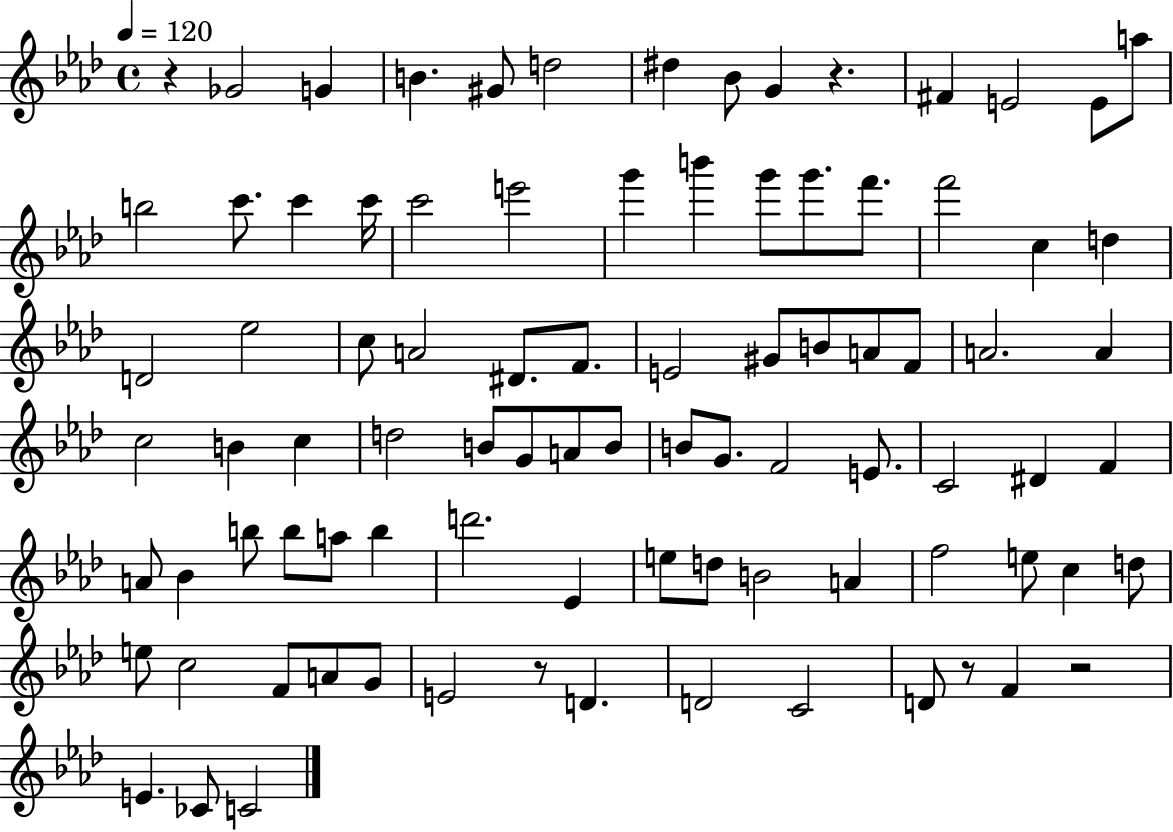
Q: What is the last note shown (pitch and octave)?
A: C4